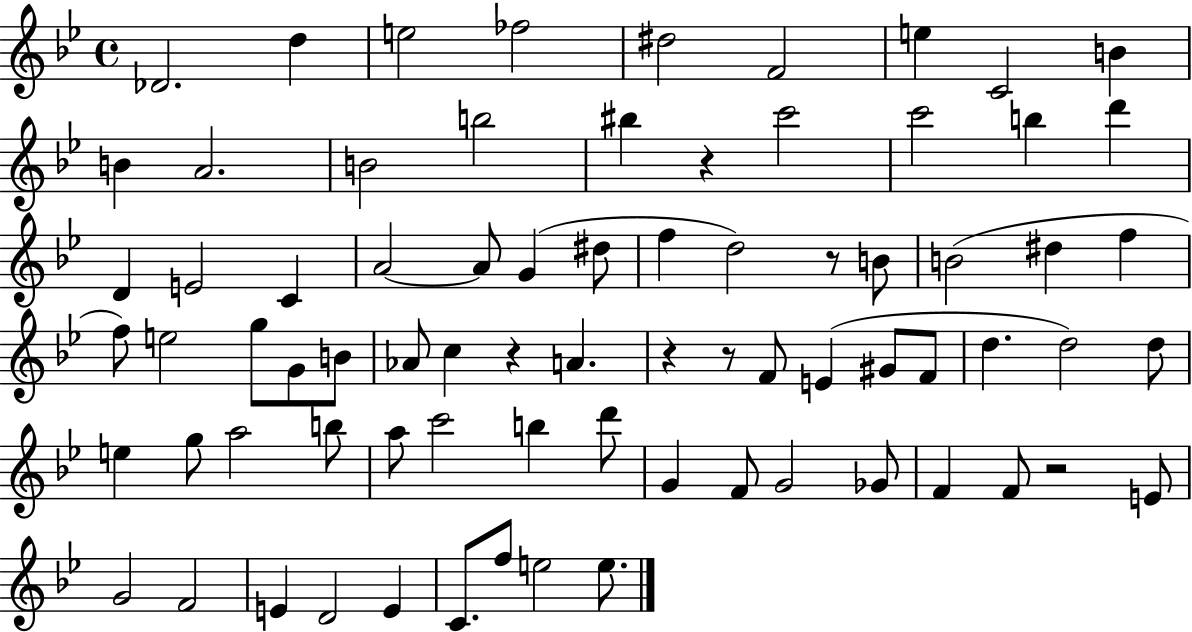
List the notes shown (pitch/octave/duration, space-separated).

Db4/h. D5/q E5/h Fb5/h D#5/h F4/h E5/q C4/h B4/q B4/q A4/h. B4/h B5/h B#5/q R/q C6/h C6/h B5/q D6/q D4/q E4/h C4/q A4/h A4/e G4/q D#5/e F5/q D5/h R/e B4/e B4/h D#5/q F5/q F5/e E5/h G5/e G4/e B4/e Ab4/e C5/q R/q A4/q. R/q R/e F4/e E4/q G#4/e F4/e D5/q. D5/h D5/e E5/q G5/e A5/h B5/e A5/e C6/h B5/q D6/e G4/q F4/e G4/h Gb4/e F4/q F4/e R/h E4/e G4/h F4/h E4/q D4/h E4/q C4/e. F5/e E5/h E5/e.